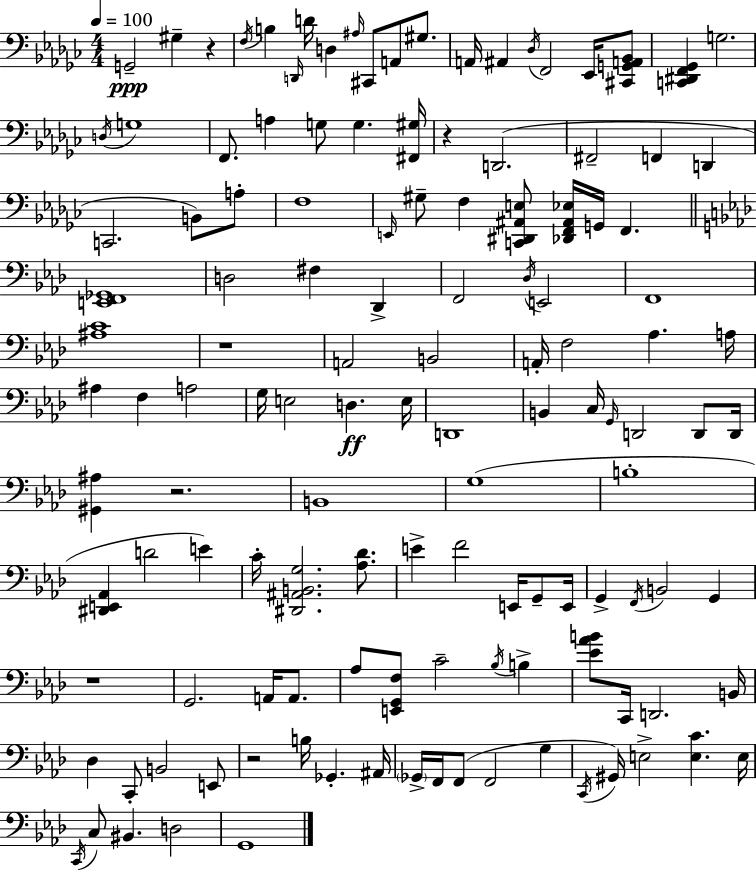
G2/h G#3/q R/q {F3/s} B3/q {D2/s} D4/s D3/q {A#3/s} C#2/e A2/e G#3/e. A2/s A#2/q {Db3/s} F2/h Eb2/s [C#2,G2,A2,Bb2]/e [C2,D#2,F2,Gb2]/q G3/h. {D3/s} G3/w F2/e. A3/q G3/e G3/q. [F#2,G#3]/s R/q D2/h. F#2/h F2/q D2/q C2/h. B2/e A3/e F3/w {E2/s} G#3/e F3/q [C2,D#2,A#2,E3]/e [Db2,F2,A#2,Eb3]/s G2/s F2/q. [E2,F2,Gb2]/w D3/h F#3/q Db2/q F2/h {Db3/s} E2/h F2/w [A#3,C4]/w R/w A2/h B2/h A2/s F3/h Ab3/q. A3/s A#3/q F3/q A3/h G3/s E3/h D3/q. E3/s D2/w B2/q C3/s {G2/s} D2/h D2/e D2/s [G#2,A#3]/q R/h. B2/w G3/w B3/w [D#2,E2,Ab2]/q D4/h E4/q C4/s [D#2,A#2,B2,G3]/h. [Ab3,Db4]/e. E4/q F4/h E2/s G2/e E2/s G2/q {F2/s} B2/h G2/q R/w G2/h. A2/s A2/e. Ab3/e [E2,G2,F3]/e C4/h {Bb3/s} B3/q [Eb4,Ab4,B4]/e C2/s D2/h. B2/s Db3/q C2/e B2/h E2/e R/h B3/s Gb2/q. A#2/s Gb2/s F2/s F2/e F2/h G3/q {C2/s} G#2/s E3/h [E3,C4]/q. E3/s {C2/s} C3/e B#2/q. D3/h G2/w